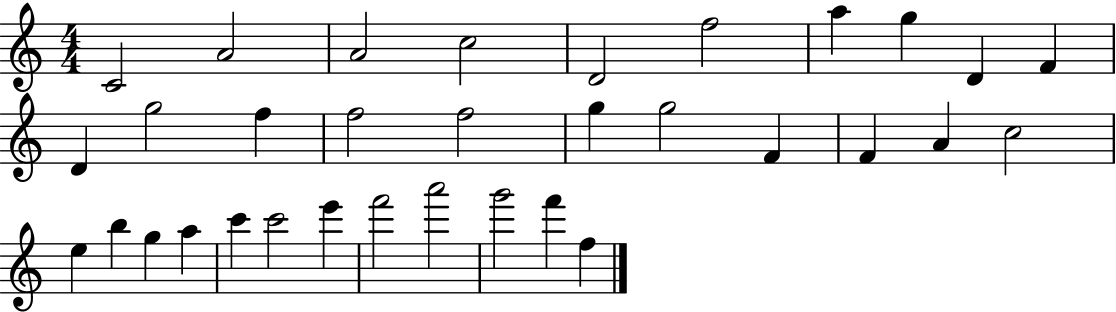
C4/h A4/h A4/h C5/h D4/h F5/h A5/q G5/q D4/q F4/q D4/q G5/h F5/q F5/h F5/h G5/q G5/h F4/q F4/q A4/q C5/h E5/q B5/q G5/q A5/q C6/q C6/h E6/q F6/h A6/h G6/h F6/q F5/q